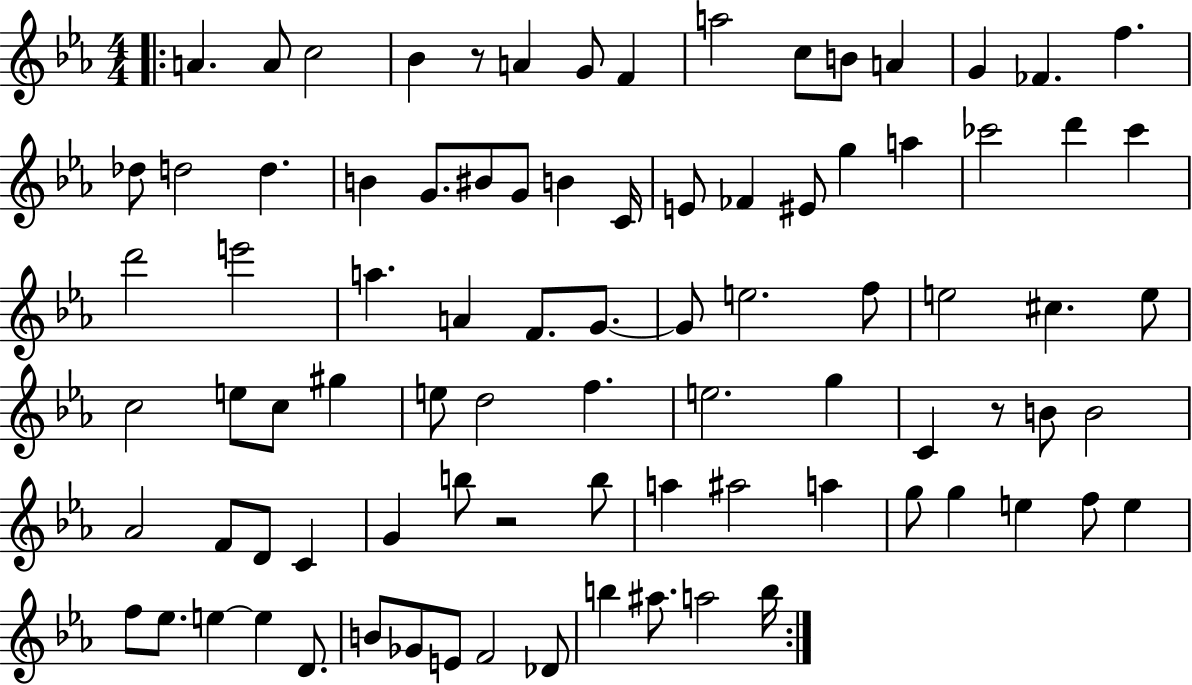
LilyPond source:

{
  \clef treble
  \numericTimeSignature
  \time 4/4
  \key ees \major
  \repeat volta 2 { \bar ".|:" a'4. a'8 c''2 | bes'4 r8 a'4 g'8 f'4 | a''2 c''8 b'8 a'4 | g'4 fes'4. f''4. | \break des''8 d''2 d''4. | b'4 g'8. bis'8 g'8 b'4 c'16 | e'8 fes'4 eis'8 g''4 a''4 | ces'''2 d'''4 ces'''4 | \break d'''2 e'''2 | a''4. a'4 f'8. g'8.~ | g'8 e''2. f''8 | e''2 cis''4. e''8 | \break c''2 e''8 c''8 gis''4 | e''8 d''2 f''4. | e''2. g''4 | c'4 r8 b'8 b'2 | \break aes'2 f'8 d'8 c'4 | g'4 b''8 r2 b''8 | a''4 ais''2 a''4 | g''8 g''4 e''4 f''8 e''4 | \break f''8 ees''8. e''4~ e''4 d'8. | b'8 ges'8 e'8 f'2 des'8 | b''4 ais''8. a''2 b''16 | }
}